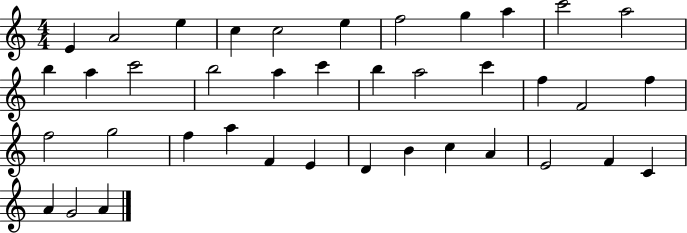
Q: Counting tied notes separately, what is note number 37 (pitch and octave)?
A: A4